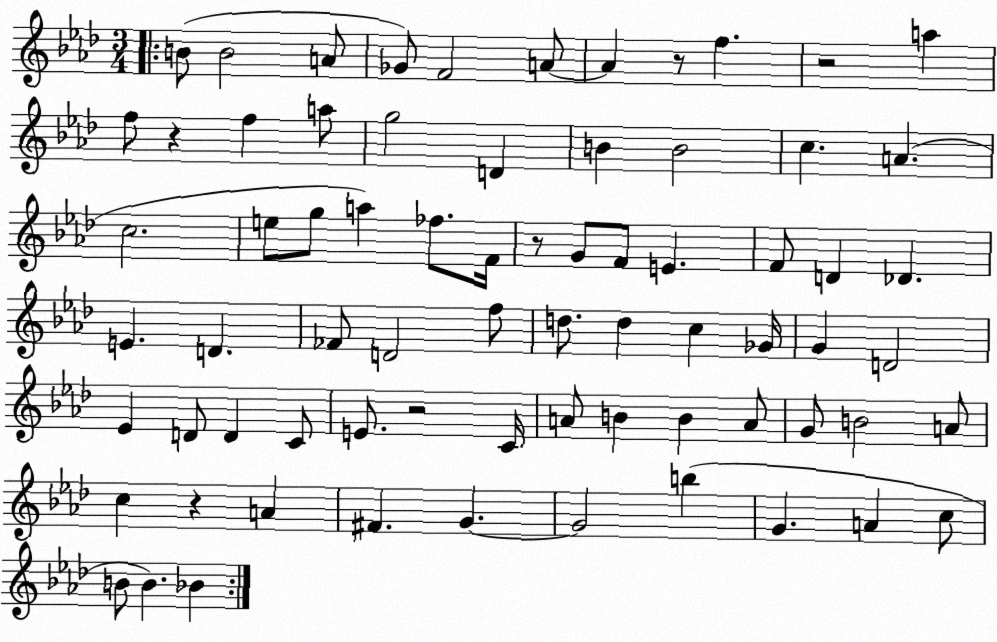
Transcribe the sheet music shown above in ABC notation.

X:1
T:
M:3/4
L:1/8
K:Ab
|: (=B =B4 =A | _G) F4 =A- | =A2 z f3 | z4 =a2 |
f z2 f2 =a | g4 =D2 | =B2 =B4 | c3 (=A3 |
c6 | =e g =a2) _f3/2 =F/2 | z G F =E3 | F =D2 _D3 |
=E3 =D3 | _F =D4 =f | =d3/2 =d2 c2 _G/2 | G2 =D4 |
E2 =D =D2 C | =E3/2 z4 C/2 | =A =B2 =B2 =A | G =B4 =A |
c2 z2 =A2 | ^F3 G3- | G4 (=b2 | G3 =A2 c |
=B =B3) _B2 :|